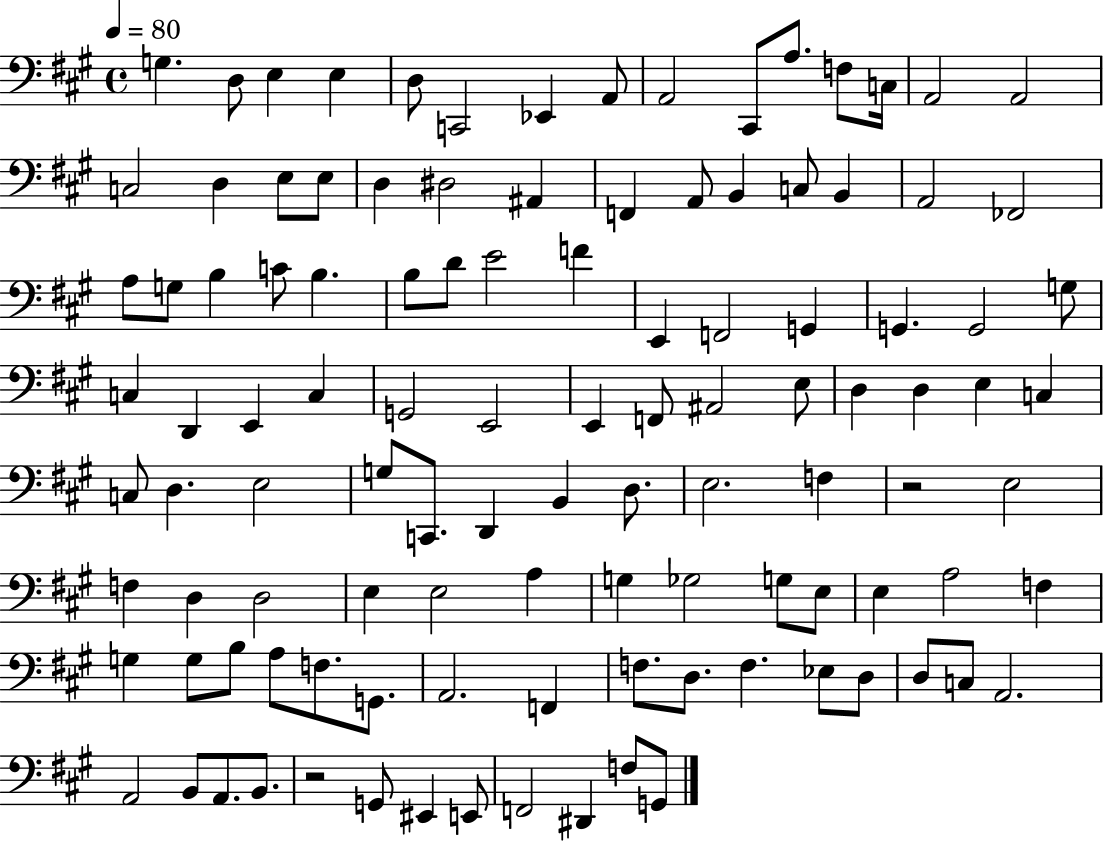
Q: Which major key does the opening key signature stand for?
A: A major